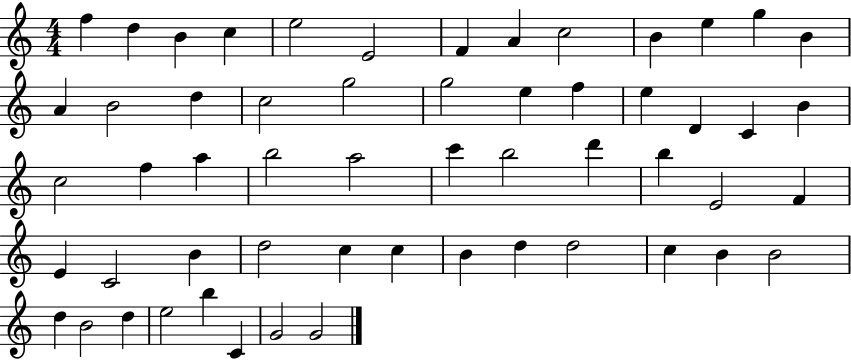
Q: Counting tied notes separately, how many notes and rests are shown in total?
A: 56